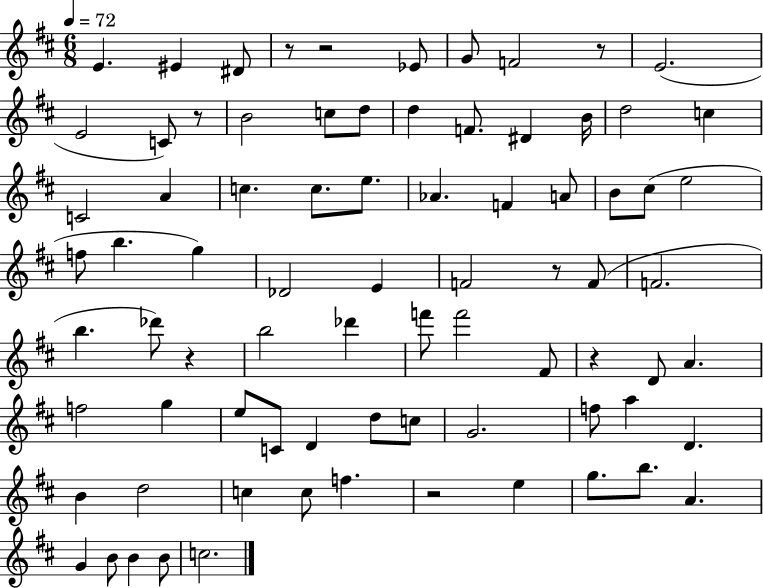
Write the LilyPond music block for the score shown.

{
  \clef treble
  \numericTimeSignature
  \time 6/8
  \key d \major
  \tempo 4 = 72
  e'4. eis'4 dis'8 | r8 r2 ees'8 | g'8 f'2 r8 | e'2.( | \break e'2 c'8) r8 | b'2 c''8 d''8 | d''4 f'8. dis'4 b'16 | d''2 c''4 | \break c'2 a'4 | c''4. c''8. e''8. | aes'4. f'4 a'8 | b'8 cis''8( e''2 | \break f''8 b''4. g''4) | des'2 e'4 | f'2 r8 f'8( | f'2. | \break b''4. des'''8) r4 | b''2 des'''4 | f'''8 f'''2 fis'8 | r4 d'8 a'4. | \break f''2 g''4 | e''8 c'8 d'4 d''8 c''8 | g'2. | f''8 a''4 d'4. | \break b'4 d''2 | c''4 c''8 f''4. | r2 e''4 | g''8. b''8. a'4. | \break g'4 b'8 b'4 b'8 | c''2. | \bar "|."
}